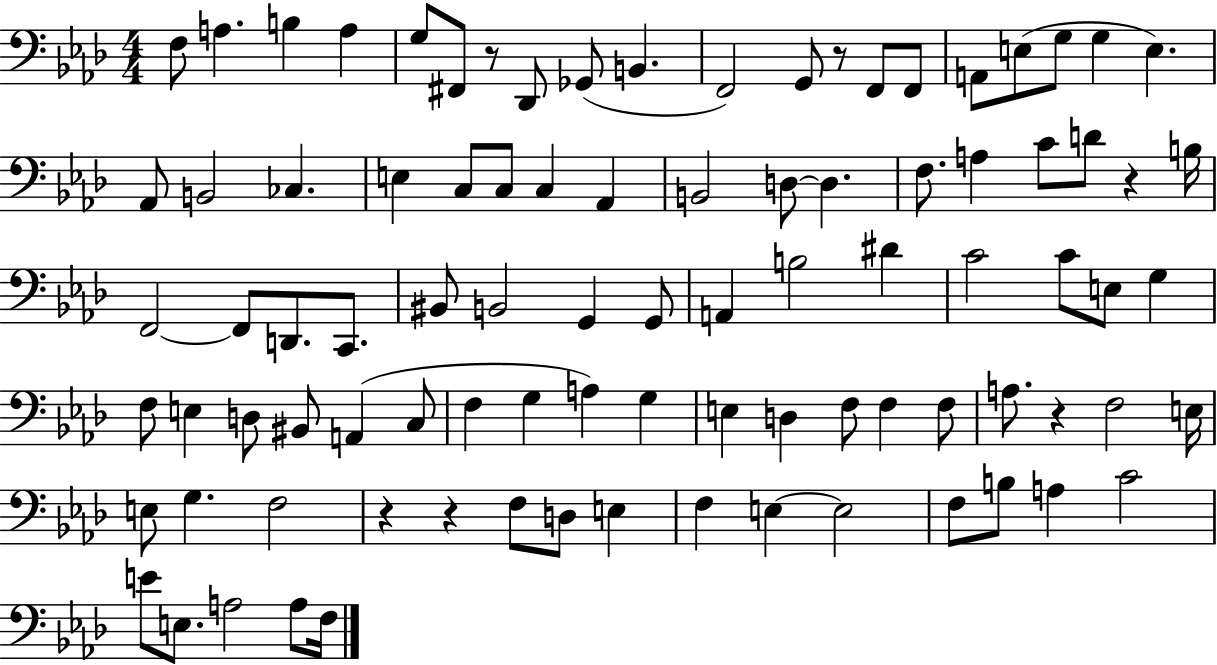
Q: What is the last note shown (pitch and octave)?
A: F3